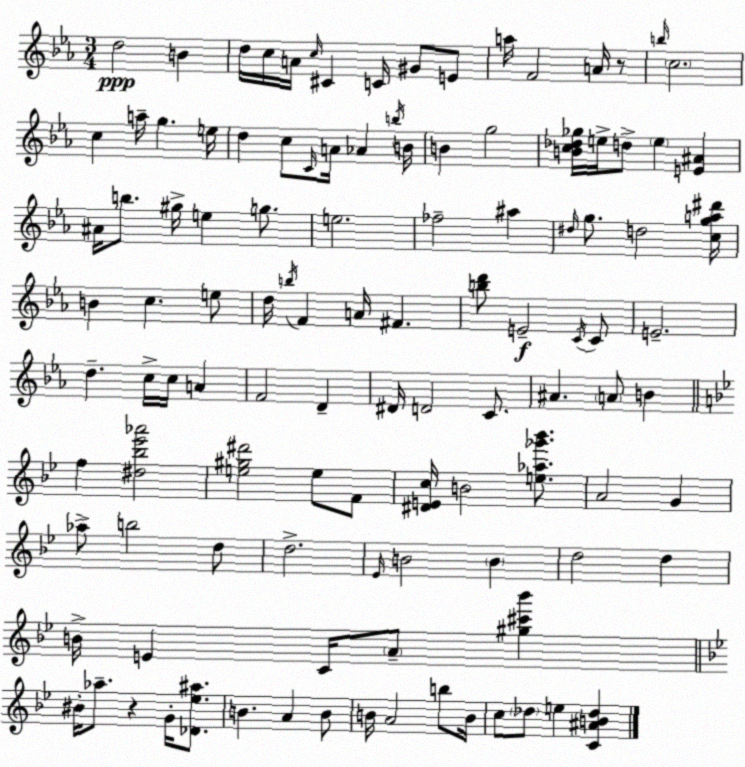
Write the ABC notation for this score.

X:1
T:
M:3/4
L:1/8
K:Eb
!ppp!d4 =B2 | d/2 c/2 =A/2 {c/2} ^C2 =C/2 ^G =E | =a/2 F4 =A/2 z | {=b/2} c6 |
c2 !tenuto!=a/2 g3 =e/2 | d2 c {C/2} =A/2 _A2 {/=b/2} =B/2 | =B2 g4 | [=Bc_d_g]/2 !accent!=e/2 !accent!=d =e2 [=E^A]2 |
^A/2 =b3/2 !accent!^g/2 =e2 =g3/2 | =e6 | !tenuto!_f4 ^a2 | {^d/2} g3/2 =d4 [cg=a^d']/2 |
=B2 c3 =e | d/2 {/=b/2} F2 =A/2 ^F3 | [=bd'] !f!!tenuto!=E4 {/C/2} C | !tenuto!=E6 |
!tenuto!d3 !accent!c/2 c/2 =A2 | F4 !tenuto!D2 | ^D/2 =D4 C3/2 | ^A3 =A =B2 ||
K:Gm
f2 [^dbe'_a']4 | [=e^g^d']4 =e F | [^D=Ec]/2 =B4 [=e_a_g'_b']3/2 | A4 G2 |
!accent!_a =b4 d | !accent!d6 | {E/2} =B4 =B2 | d4 d2 |
!accent!=B/2 =E2 C/2 !tenuto!A [^g^c'_b']2 ||
K:Gm
.^B/2 !tenuto!_a3/2 z2 .G/2 [_De^a]3/2 | =B3 A2 =B | =B/2 A4 =b =B/2 | c _d =e2 [C^A=B_d]2 |]